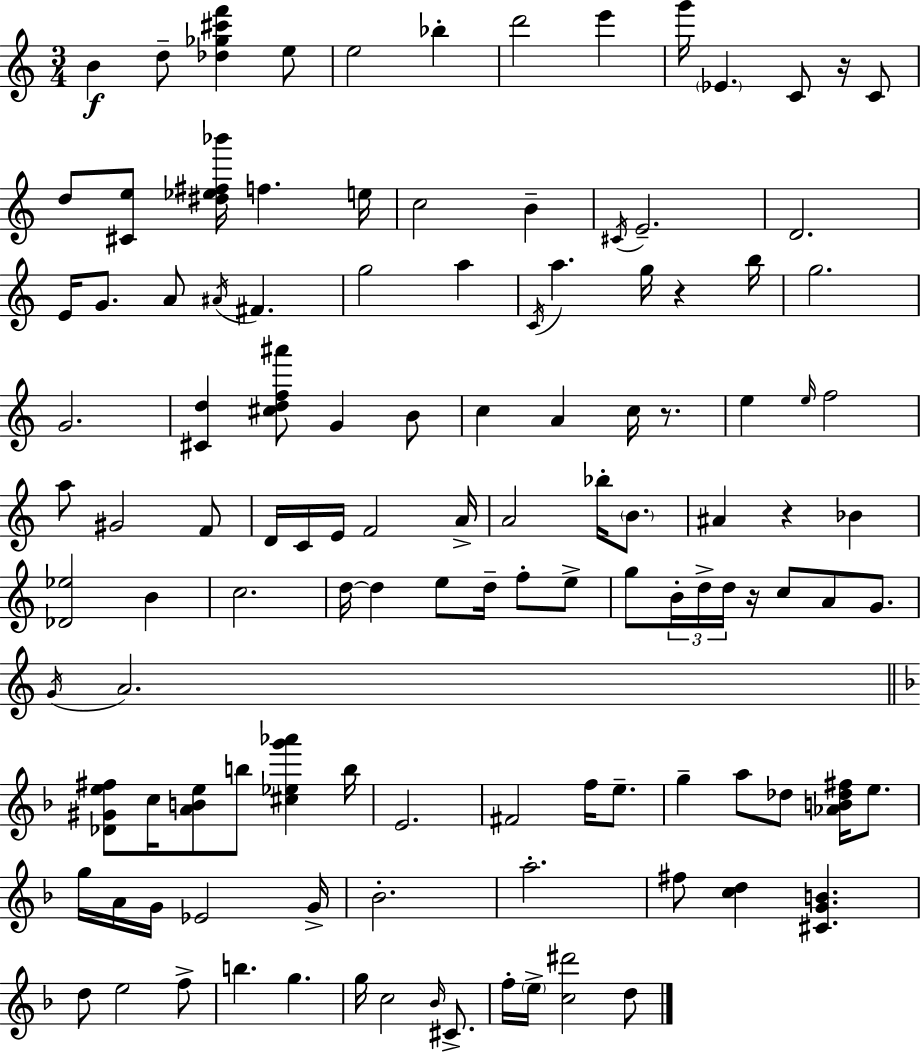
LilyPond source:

{
  \clef treble
  \numericTimeSignature
  \time 3/4
  \key a \minor
  b'4\f d''8-- <des'' ges'' cis''' f'''>4 e''8 | e''2 bes''4-. | d'''2 e'''4 | g'''16 \parenthesize ees'4. c'8 r16 c'8 | \break d''8 <cis' e''>8 <dis'' ees'' fis'' bes'''>16 f''4. e''16 | c''2 b'4-- | \acciaccatura { cis'16 } e'2.-- | d'2. | \break e'16 g'8. a'8 \acciaccatura { ais'16 } fis'4. | g''2 a''4 | \acciaccatura { c'16 } a''4. g''16 r4 b''16 | g''2. | \break g'2. | <cis' d''>4 <cis'' d'' f'' ais'''>8 g'4 b'8 | c''4 a'4 c''16 r8. | e''4 \grace { e''16 } f''2 | \break a''8 gis'2 f'8 | d'16 c'16 e'16 f'2 a'16-> | a'2 bes''16-. \parenthesize b'8. | ais'4 r4 bes'4 | \break <des' ees''>2 b'4 | c''2. | d''16~ d''4 e''8 d''16-- f''8-. e''8-> | g''8 \tuplet 3/2 { b'16-. d''16-> d''16 } r16 c''8 a'8 g'8. | \break \acciaccatura { g'16 } a'2. | \bar "||" \break \key f \major <des' gis' e'' fis''>8 c''16 <a' b' e''>8 b''8 <cis'' ees'' g''' aes'''>4 b''16 | e'2. | fis'2 f''16 e''8.-- | g''4-- a''8 des''8 <aes' b' des'' fis''>16 e''8. | \break g''16 a'16 g'16 ees'2 g'16-> | bes'2.-. | a''2.-. | fis''8 <c'' d''>4 <cis' g' b'>4. | \break d''8 e''2 f''8-> | b''4. g''4. | g''16 c''2 \grace { bes'16 } cis'8.-> | f''16-. \parenthesize e''16-> <c'' dis'''>2 d''8 | \break \bar "|."
}